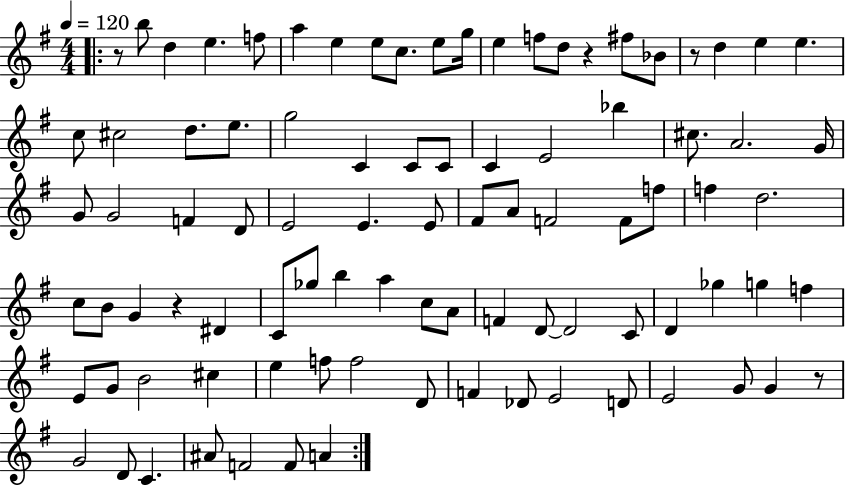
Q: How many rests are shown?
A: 5